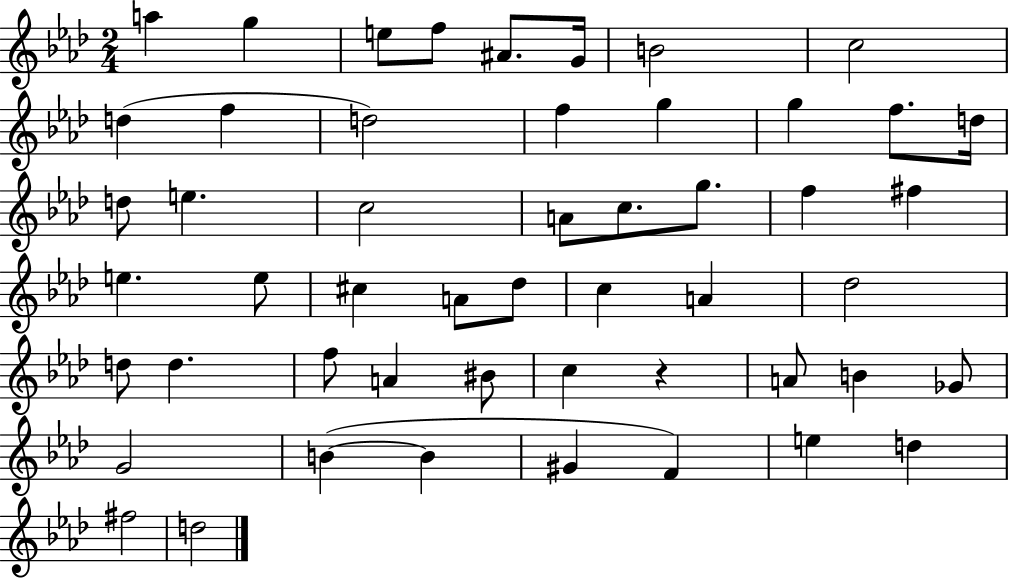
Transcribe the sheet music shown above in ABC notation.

X:1
T:
M:2/4
L:1/8
K:Ab
=a2 g2 | =e f ^A3/2 G/2 | =B4 | c4 |
(=d2 f2 | =d4) | f2 g2 | g2 f3/2 =d/2 |
=d =e3 | c4 | =A c3/2 g3/2 | f2 ^f2 |
=e3 =e | ^c2 =A d | c2 =A2 | d4 |
=d =d3 | f =A2 ^B | c2 z2 | =A =B2 _G |
G4 | (=B2- =B2 | ^G2 F2) | =e2 =d2 |
^f4 | =d4 |]